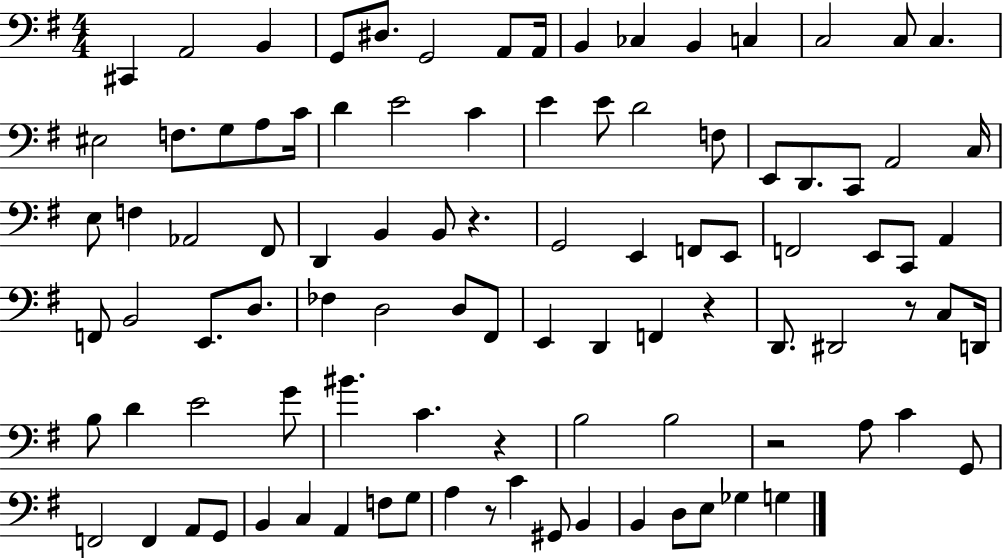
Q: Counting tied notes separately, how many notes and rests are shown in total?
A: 97